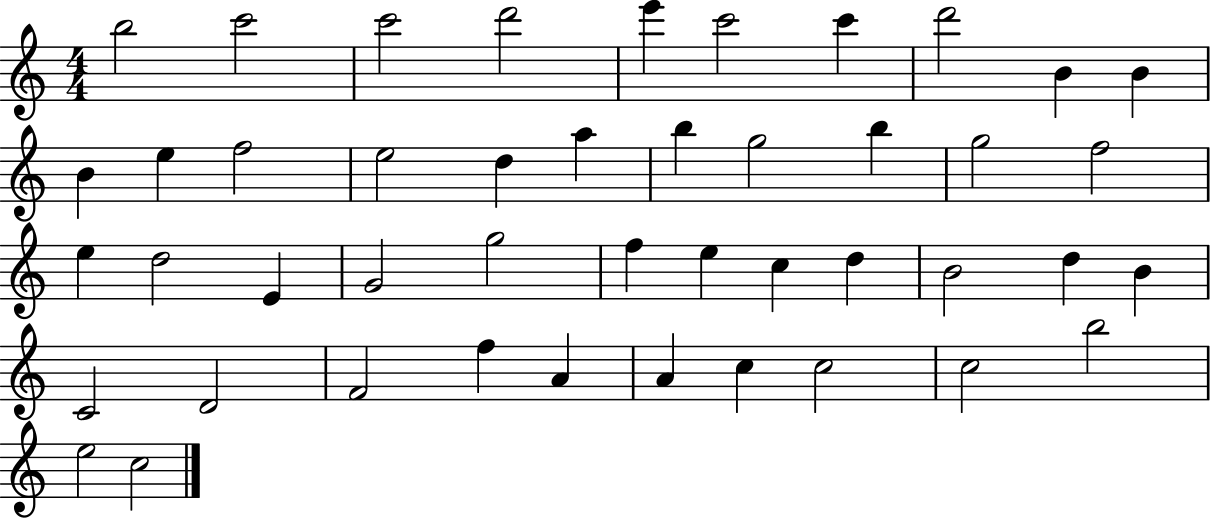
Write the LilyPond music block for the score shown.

{
  \clef treble
  \numericTimeSignature
  \time 4/4
  \key c \major
  b''2 c'''2 | c'''2 d'''2 | e'''4 c'''2 c'''4 | d'''2 b'4 b'4 | \break b'4 e''4 f''2 | e''2 d''4 a''4 | b''4 g''2 b''4 | g''2 f''2 | \break e''4 d''2 e'4 | g'2 g''2 | f''4 e''4 c''4 d''4 | b'2 d''4 b'4 | \break c'2 d'2 | f'2 f''4 a'4 | a'4 c''4 c''2 | c''2 b''2 | \break e''2 c''2 | \bar "|."
}